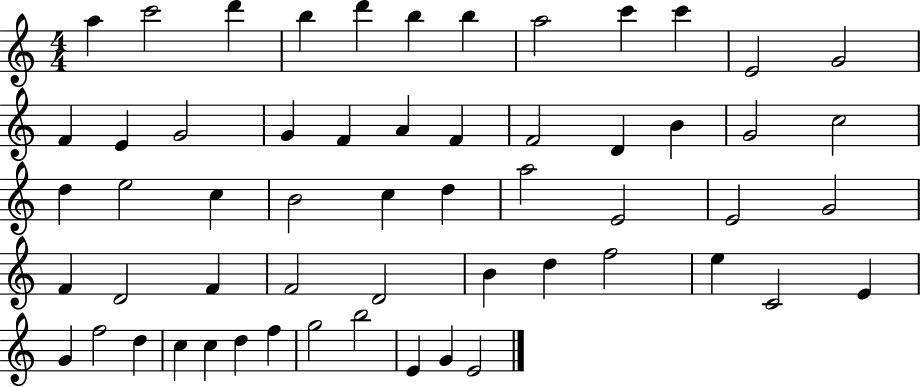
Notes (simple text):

A5/q C6/h D6/q B5/q D6/q B5/q B5/q A5/h C6/q C6/q E4/h G4/h F4/q E4/q G4/h G4/q F4/q A4/q F4/q F4/h D4/q B4/q G4/h C5/h D5/q E5/h C5/q B4/h C5/q D5/q A5/h E4/h E4/h G4/h F4/q D4/h F4/q F4/h D4/h B4/q D5/q F5/h E5/q C4/h E4/q G4/q F5/h D5/q C5/q C5/q D5/q F5/q G5/h B5/h E4/q G4/q E4/h